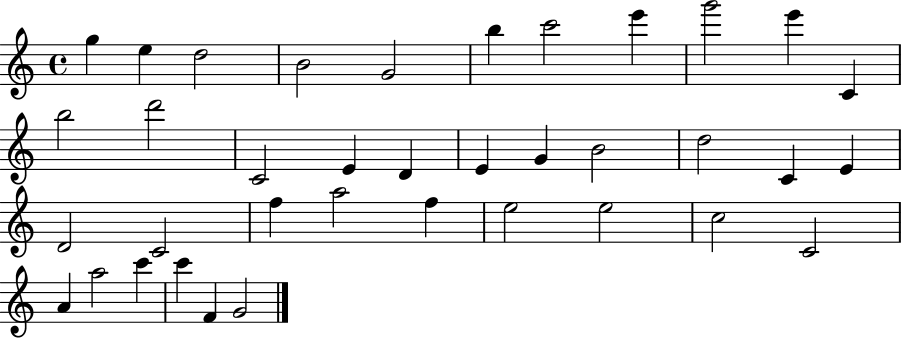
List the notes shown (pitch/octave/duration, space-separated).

G5/q E5/q D5/h B4/h G4/h B5/q C6/h E6/q G6/h E6/q C4/q B5/h D6/h C4/h E4/q D4/q E4/q G4/q B4/h D5/h C4/q E4/q D4/h C4/h F5/q A5/h F5/q E5/h E5/h C5/h C4/h A4/q A5/h C6/q C6/q F4/q G4/h